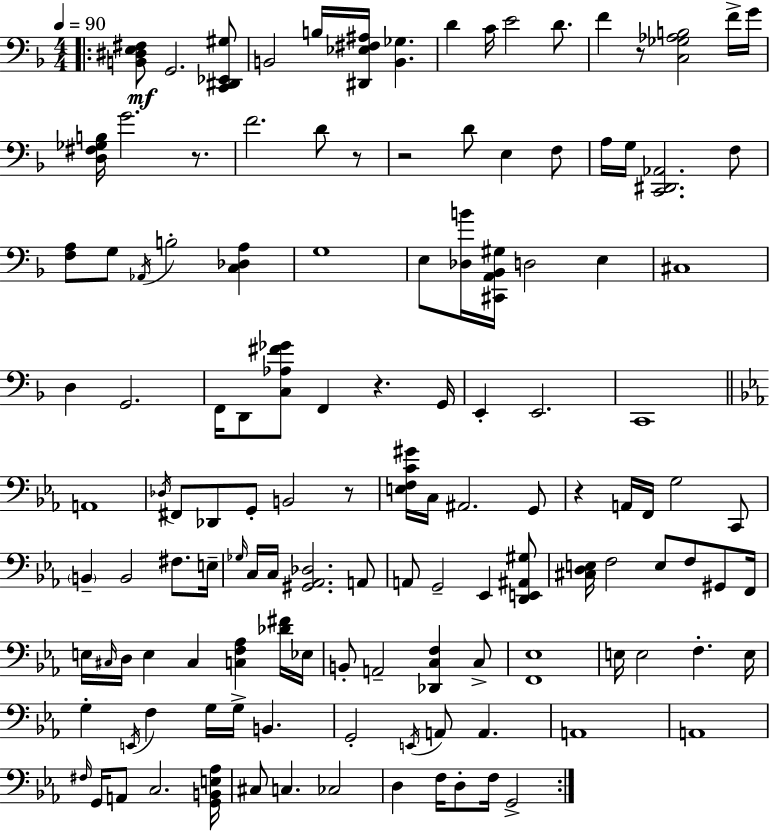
X:1
T:
M:4/4
L:1/8
Q:1/4=90
K:Dm clef=bass
|: !mf![=B,,^D,E,^F,] G,,6 [C,,^D,,_E,,^G,] | =B,,4 =B,/2 [^D,,_E,^F,^A,]/2 [=B,,_G,]3 | D2 C/2 E4 D3/2 | F2 z [C,_G,_A,=B,]4 !accent!F/2 =G/2 |
[D,^F,_G,=B,]/2 =G6 z3/2 | F6 D z | z4 D E,2 F, | A,/2 G,/2 [C,,^D,,_A,,]6 F, |
[F,A,] G, {/_A,,/2} .=B,4 [C,_D,=A,]2 | G,8 | E, [_D,=B]/2 [^C,,A,,_B,,^G,]/2 =D,4 E,2 | ^C,8 |
D,2 G,,6 | F,,/2 D,, [C,_A,^F_G] =F,,2 z3 =G,,/2 | .E,,2 E,,6 | C,,8 ||
K:Eb clef=bass
=A,,8 | {/_D,/2} ^F,, _D,, .G,, =B,,4 z | [=E,F,C^G]/2 C,/2 ^A,,6 =G,, | z2 =A,,/2 F,,/2 G,4 C,, |
!tenuto!=B,,2 =B,,4 ^F,3/2 !tenuto!=E,/2 | {_G,/2} C,/2 C,/2 [^G,,A,,_D,]6 =A,, | =A,, !tenuto!G,,4 E,,2 [D,,=E,,^A,,^G,] | [^C,D,=E,]/2 F,4 =E, F, ^G,, F,,/2 |
=E,/2 {^C,/2} D,/2 =E,2 ^C,2 [=C,F,A,]2 [_D^F]/2 _E,/2 | .=B,, !tenuto!=A,,4 [_D,,C,F,]2 !accent!C, | [F,,E,]8 | =E,/2 =E,4 .F,3 =E,/2 |
.G,2 {/=E,,/2} F,2 G,/2 !accent!G,/2 =B,,3 | .G,,4 {/=E,,/2} =A,, =A,,3 | =A,,8 | =A,,8 |
{^F,/2} G,,/2 =A,, C,6 [G,,=B,,=E,_A,]/2 | ^C, =C,3 _C,4 | D,2 F,/2 .D, F,/2 !accent!G,,4 :|